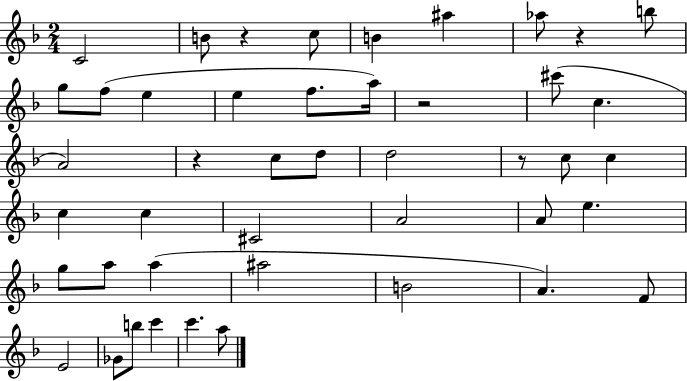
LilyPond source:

{
  \clef treble
  \numericTimeSignature
  \time 2/4
  \key f \major
  c'2 | b'8 r4 c''8 | b'4 ais''4 | aes''8 r4 b''8 | \break g''8 f''8( e''4 | e''4 f''8. a''16) | r2 | cis'''8( c''4. | \break a'2) | r4 c''8 d''8 | d''2 | r8 c''8 c''4 | \break c''4 c''4 | cis'2 | a'2 | a'8 e''4. | \break g''8 a''8 a''4( | ais''2 | b'2 | a'4.) f'8 | \break e'2 | ges'8 b''8 c'''4 | c'''4. a''8 | \bar "|."
}